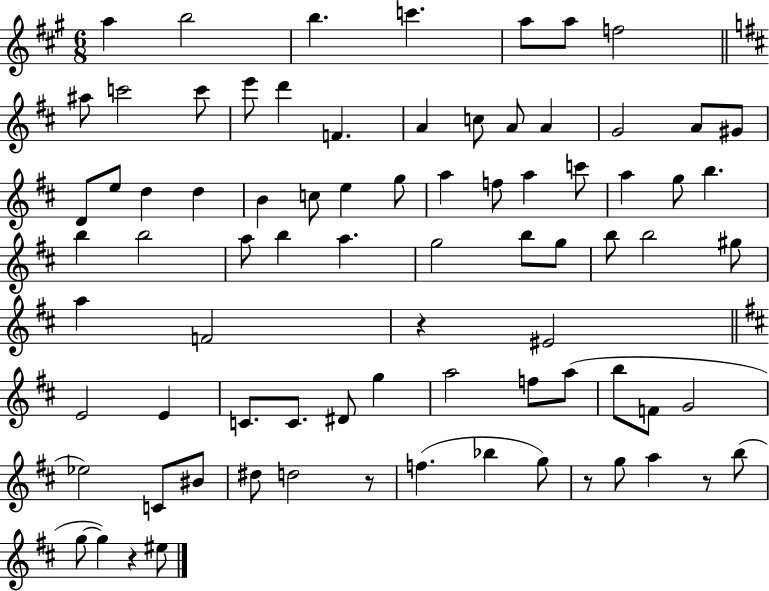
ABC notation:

X:1
T:
M:6/8
L:1/8
K:A
a2 b4 | b3 =c'3 | a a =f4 ||
K:D
^a =c'4 =c' | e' d'2 =F3 | A2 =c A A2 | G4 A ^G |
D e d2 d2 | B2 =c e2 g | a2 =f a2 =c' | a2 g b3 |
b2 b4 | a b2 a3 | g4 b g | b b4 ^g |
a2 =F4 | z2 ^E4 ||
K:D
E4 E2 | =C3/2 =C3/2 ^D g2 | a4 =f (a | b =F G4 |
_e4) =C ^B | ^d =d4 z | (=f3 _b2 g) | z g a2 z (b |
g- g2) z2 ^e |]